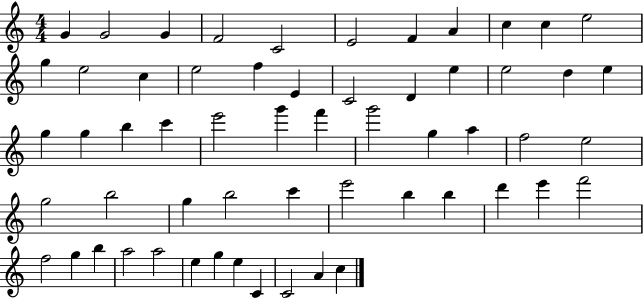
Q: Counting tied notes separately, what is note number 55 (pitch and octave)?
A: C4